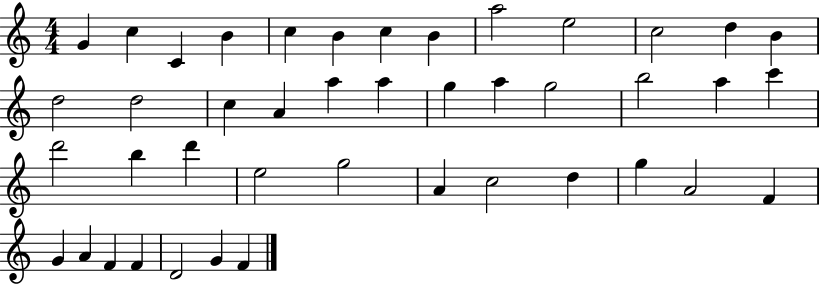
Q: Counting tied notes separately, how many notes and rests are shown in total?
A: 43